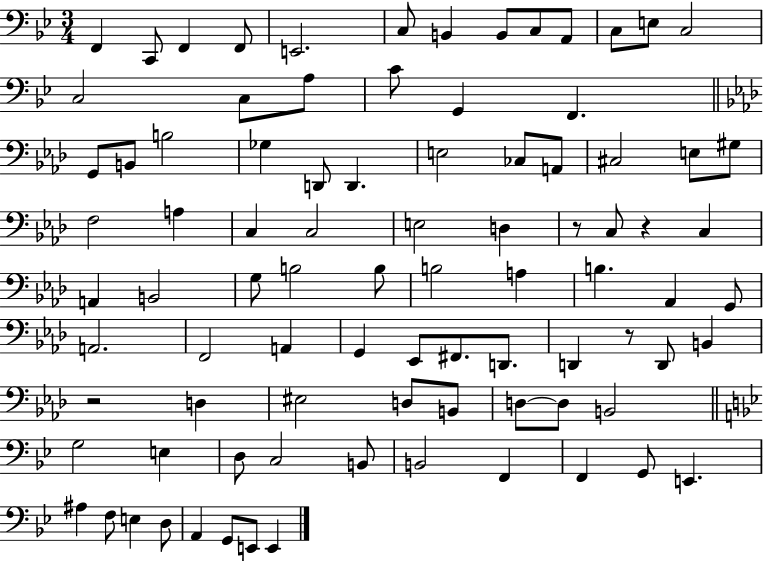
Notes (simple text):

F2/q C2/e F2/q F2/e E2/h. C3/e B2/q B2/e C3/e A2/e C3/e E3/e C3/h C3/h C3/e A3/e C4/e G2/q F2/q. G2/e B2/e B3/h Gb3/q D2/e D2/q. E3/h Cb3/e A2/e C#3/h E3/e G#3/e F3/h A3/q C3/q C3/h E3/h D3/q R/e C3/e R/q C3/q A2/q B2/h G3/e B3/h B3/e B3/h A3/q B3/q. Ab2/q G2/e A2/h. F2/h A2/q G2/q Eb2/e F#2/e. D2/e. D2/q R/e D2/e B2/q R/h D3/q E#3/h D3/e B2/e D3/e D3/e B2/h G3/h E3/q D3/e C3/h B2/e B2/h F2/q F2/q G2/e E2/q. A#3/q F3/e E3/q D3/e A2/q G2/e E2/e E2/q